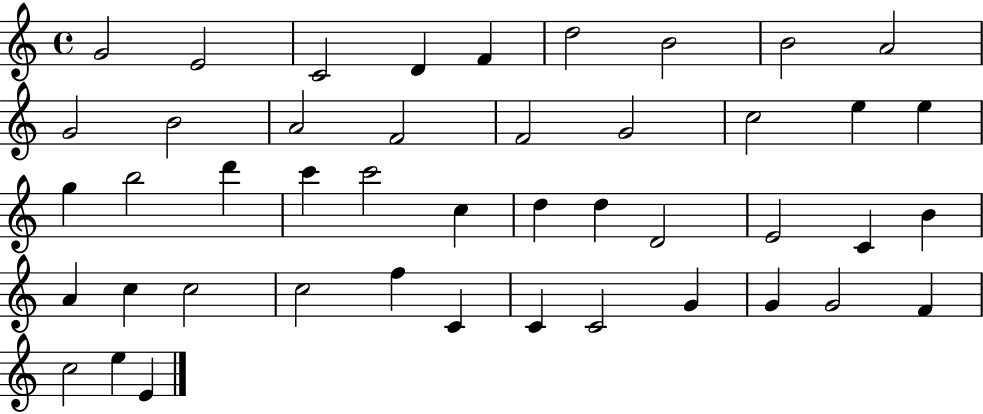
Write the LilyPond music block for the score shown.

{
  \clef treble
  \time 4/4
  \defaultTimeSignature
  \key c \major
  g'2 e'2 | c'2 d'4 f'4 | d''2 b'2 | b'2 a'2 | \break g'2 b'2 | a'2 f'2 | f'2 g'2 | c''2 e''4 e''4 | \break g''4 b''2 d'''4 | c'''4 c'''2 c''4 | d''4 d''4 d'2 | e'2 c'4 b'4 | \break a'4 c''4 c''2 | c''2 f''4 c'4 | c'4 c'2 g'4 | g'4 g'2 f'4 | \break c''2 e''4 e'4 | \bar "|."
}